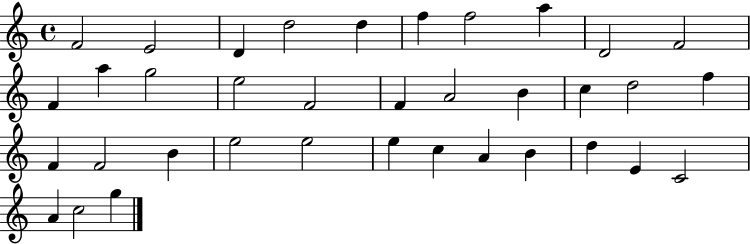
F4/h E4/h D4/q D5/h D5/q F5/q F5/h A5/q D4/h F4/h F4/q A5/q G5/h E5/h F4/h F4/q A4/h B4/q C5/q D5/h F5/q F4/q F4/h B4/q E5/h E5/h E5/q C5/q A4/q B4/q D5/q E4/q C4/h A4/q C5/h G5/q